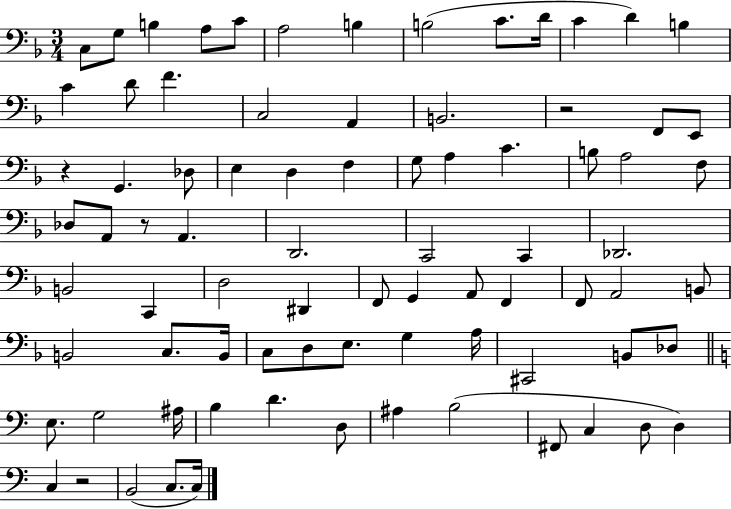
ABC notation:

X:1
T:
M:3/4
L:1/8
K:F clef=bass
C, G, =B,2 A, C | A,4 =B,2 | (=B,4 C3/2 D/2 | C2 D2) =B,2 |
C2 D F3 | C,4 A,,2 | =B,,6 | z4 F,, E,, |
z2 G,,3 _D, | E,2 D,2 F,2 | G, A,2 C3 | =B, A,4 F, |
_D, A,, z A,,3 | D,,6 | C,,4 C,,2 | _D,,6 |
=B,,4 C,,2 | D,4 ^D,,2 | F,, G,,2 A,, F,,2 | F,, A,,4 =B,, |
=B,,4 C,3/2 =B,,/2 | C, D, E,3/2 G,2 A,/2 | ^C,,4 =B,, _D, ||
K:C clef=bass
E,3/2 G,4 ^A,/2 | B,2 D3 D, | ^A,2 (B,4 | ^F,, C,2 D, D,2) |
C,2 z4 | (B,,4 C,3/2 C,/2) |]